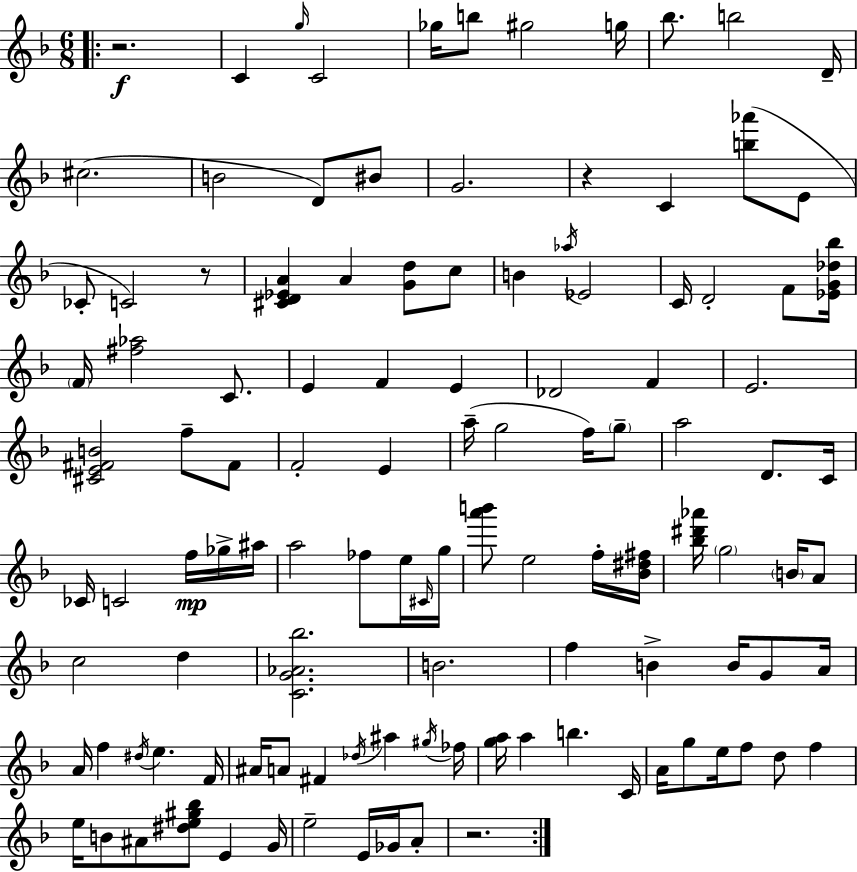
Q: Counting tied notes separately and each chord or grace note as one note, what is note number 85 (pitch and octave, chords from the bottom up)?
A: A#4